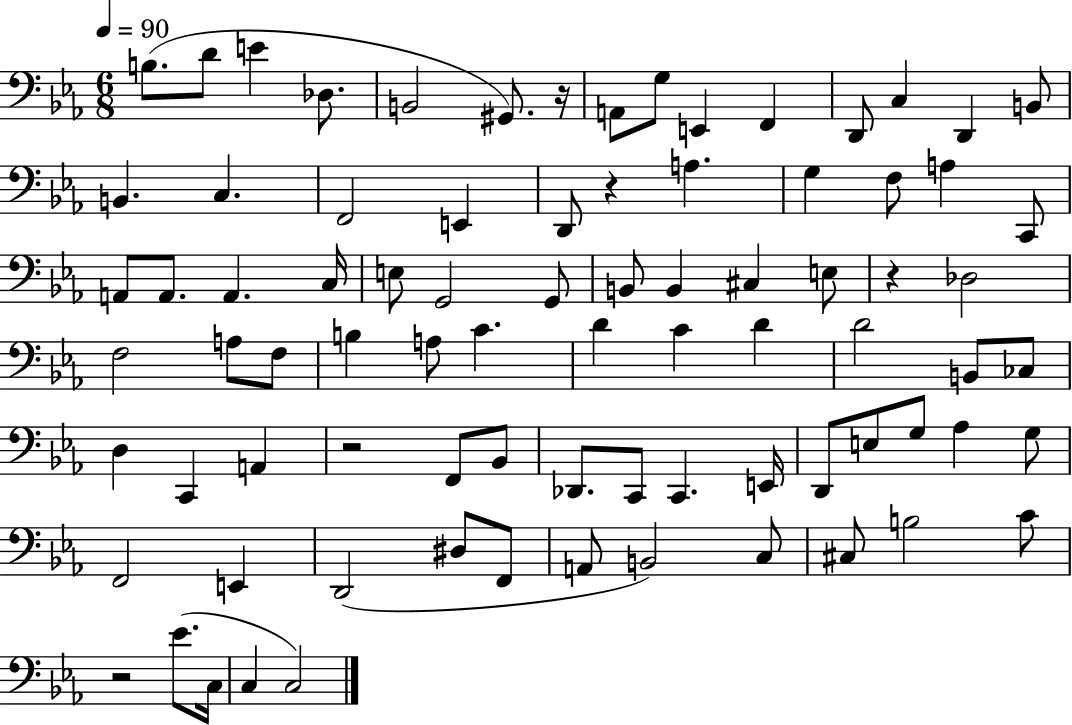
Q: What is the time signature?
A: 6/8